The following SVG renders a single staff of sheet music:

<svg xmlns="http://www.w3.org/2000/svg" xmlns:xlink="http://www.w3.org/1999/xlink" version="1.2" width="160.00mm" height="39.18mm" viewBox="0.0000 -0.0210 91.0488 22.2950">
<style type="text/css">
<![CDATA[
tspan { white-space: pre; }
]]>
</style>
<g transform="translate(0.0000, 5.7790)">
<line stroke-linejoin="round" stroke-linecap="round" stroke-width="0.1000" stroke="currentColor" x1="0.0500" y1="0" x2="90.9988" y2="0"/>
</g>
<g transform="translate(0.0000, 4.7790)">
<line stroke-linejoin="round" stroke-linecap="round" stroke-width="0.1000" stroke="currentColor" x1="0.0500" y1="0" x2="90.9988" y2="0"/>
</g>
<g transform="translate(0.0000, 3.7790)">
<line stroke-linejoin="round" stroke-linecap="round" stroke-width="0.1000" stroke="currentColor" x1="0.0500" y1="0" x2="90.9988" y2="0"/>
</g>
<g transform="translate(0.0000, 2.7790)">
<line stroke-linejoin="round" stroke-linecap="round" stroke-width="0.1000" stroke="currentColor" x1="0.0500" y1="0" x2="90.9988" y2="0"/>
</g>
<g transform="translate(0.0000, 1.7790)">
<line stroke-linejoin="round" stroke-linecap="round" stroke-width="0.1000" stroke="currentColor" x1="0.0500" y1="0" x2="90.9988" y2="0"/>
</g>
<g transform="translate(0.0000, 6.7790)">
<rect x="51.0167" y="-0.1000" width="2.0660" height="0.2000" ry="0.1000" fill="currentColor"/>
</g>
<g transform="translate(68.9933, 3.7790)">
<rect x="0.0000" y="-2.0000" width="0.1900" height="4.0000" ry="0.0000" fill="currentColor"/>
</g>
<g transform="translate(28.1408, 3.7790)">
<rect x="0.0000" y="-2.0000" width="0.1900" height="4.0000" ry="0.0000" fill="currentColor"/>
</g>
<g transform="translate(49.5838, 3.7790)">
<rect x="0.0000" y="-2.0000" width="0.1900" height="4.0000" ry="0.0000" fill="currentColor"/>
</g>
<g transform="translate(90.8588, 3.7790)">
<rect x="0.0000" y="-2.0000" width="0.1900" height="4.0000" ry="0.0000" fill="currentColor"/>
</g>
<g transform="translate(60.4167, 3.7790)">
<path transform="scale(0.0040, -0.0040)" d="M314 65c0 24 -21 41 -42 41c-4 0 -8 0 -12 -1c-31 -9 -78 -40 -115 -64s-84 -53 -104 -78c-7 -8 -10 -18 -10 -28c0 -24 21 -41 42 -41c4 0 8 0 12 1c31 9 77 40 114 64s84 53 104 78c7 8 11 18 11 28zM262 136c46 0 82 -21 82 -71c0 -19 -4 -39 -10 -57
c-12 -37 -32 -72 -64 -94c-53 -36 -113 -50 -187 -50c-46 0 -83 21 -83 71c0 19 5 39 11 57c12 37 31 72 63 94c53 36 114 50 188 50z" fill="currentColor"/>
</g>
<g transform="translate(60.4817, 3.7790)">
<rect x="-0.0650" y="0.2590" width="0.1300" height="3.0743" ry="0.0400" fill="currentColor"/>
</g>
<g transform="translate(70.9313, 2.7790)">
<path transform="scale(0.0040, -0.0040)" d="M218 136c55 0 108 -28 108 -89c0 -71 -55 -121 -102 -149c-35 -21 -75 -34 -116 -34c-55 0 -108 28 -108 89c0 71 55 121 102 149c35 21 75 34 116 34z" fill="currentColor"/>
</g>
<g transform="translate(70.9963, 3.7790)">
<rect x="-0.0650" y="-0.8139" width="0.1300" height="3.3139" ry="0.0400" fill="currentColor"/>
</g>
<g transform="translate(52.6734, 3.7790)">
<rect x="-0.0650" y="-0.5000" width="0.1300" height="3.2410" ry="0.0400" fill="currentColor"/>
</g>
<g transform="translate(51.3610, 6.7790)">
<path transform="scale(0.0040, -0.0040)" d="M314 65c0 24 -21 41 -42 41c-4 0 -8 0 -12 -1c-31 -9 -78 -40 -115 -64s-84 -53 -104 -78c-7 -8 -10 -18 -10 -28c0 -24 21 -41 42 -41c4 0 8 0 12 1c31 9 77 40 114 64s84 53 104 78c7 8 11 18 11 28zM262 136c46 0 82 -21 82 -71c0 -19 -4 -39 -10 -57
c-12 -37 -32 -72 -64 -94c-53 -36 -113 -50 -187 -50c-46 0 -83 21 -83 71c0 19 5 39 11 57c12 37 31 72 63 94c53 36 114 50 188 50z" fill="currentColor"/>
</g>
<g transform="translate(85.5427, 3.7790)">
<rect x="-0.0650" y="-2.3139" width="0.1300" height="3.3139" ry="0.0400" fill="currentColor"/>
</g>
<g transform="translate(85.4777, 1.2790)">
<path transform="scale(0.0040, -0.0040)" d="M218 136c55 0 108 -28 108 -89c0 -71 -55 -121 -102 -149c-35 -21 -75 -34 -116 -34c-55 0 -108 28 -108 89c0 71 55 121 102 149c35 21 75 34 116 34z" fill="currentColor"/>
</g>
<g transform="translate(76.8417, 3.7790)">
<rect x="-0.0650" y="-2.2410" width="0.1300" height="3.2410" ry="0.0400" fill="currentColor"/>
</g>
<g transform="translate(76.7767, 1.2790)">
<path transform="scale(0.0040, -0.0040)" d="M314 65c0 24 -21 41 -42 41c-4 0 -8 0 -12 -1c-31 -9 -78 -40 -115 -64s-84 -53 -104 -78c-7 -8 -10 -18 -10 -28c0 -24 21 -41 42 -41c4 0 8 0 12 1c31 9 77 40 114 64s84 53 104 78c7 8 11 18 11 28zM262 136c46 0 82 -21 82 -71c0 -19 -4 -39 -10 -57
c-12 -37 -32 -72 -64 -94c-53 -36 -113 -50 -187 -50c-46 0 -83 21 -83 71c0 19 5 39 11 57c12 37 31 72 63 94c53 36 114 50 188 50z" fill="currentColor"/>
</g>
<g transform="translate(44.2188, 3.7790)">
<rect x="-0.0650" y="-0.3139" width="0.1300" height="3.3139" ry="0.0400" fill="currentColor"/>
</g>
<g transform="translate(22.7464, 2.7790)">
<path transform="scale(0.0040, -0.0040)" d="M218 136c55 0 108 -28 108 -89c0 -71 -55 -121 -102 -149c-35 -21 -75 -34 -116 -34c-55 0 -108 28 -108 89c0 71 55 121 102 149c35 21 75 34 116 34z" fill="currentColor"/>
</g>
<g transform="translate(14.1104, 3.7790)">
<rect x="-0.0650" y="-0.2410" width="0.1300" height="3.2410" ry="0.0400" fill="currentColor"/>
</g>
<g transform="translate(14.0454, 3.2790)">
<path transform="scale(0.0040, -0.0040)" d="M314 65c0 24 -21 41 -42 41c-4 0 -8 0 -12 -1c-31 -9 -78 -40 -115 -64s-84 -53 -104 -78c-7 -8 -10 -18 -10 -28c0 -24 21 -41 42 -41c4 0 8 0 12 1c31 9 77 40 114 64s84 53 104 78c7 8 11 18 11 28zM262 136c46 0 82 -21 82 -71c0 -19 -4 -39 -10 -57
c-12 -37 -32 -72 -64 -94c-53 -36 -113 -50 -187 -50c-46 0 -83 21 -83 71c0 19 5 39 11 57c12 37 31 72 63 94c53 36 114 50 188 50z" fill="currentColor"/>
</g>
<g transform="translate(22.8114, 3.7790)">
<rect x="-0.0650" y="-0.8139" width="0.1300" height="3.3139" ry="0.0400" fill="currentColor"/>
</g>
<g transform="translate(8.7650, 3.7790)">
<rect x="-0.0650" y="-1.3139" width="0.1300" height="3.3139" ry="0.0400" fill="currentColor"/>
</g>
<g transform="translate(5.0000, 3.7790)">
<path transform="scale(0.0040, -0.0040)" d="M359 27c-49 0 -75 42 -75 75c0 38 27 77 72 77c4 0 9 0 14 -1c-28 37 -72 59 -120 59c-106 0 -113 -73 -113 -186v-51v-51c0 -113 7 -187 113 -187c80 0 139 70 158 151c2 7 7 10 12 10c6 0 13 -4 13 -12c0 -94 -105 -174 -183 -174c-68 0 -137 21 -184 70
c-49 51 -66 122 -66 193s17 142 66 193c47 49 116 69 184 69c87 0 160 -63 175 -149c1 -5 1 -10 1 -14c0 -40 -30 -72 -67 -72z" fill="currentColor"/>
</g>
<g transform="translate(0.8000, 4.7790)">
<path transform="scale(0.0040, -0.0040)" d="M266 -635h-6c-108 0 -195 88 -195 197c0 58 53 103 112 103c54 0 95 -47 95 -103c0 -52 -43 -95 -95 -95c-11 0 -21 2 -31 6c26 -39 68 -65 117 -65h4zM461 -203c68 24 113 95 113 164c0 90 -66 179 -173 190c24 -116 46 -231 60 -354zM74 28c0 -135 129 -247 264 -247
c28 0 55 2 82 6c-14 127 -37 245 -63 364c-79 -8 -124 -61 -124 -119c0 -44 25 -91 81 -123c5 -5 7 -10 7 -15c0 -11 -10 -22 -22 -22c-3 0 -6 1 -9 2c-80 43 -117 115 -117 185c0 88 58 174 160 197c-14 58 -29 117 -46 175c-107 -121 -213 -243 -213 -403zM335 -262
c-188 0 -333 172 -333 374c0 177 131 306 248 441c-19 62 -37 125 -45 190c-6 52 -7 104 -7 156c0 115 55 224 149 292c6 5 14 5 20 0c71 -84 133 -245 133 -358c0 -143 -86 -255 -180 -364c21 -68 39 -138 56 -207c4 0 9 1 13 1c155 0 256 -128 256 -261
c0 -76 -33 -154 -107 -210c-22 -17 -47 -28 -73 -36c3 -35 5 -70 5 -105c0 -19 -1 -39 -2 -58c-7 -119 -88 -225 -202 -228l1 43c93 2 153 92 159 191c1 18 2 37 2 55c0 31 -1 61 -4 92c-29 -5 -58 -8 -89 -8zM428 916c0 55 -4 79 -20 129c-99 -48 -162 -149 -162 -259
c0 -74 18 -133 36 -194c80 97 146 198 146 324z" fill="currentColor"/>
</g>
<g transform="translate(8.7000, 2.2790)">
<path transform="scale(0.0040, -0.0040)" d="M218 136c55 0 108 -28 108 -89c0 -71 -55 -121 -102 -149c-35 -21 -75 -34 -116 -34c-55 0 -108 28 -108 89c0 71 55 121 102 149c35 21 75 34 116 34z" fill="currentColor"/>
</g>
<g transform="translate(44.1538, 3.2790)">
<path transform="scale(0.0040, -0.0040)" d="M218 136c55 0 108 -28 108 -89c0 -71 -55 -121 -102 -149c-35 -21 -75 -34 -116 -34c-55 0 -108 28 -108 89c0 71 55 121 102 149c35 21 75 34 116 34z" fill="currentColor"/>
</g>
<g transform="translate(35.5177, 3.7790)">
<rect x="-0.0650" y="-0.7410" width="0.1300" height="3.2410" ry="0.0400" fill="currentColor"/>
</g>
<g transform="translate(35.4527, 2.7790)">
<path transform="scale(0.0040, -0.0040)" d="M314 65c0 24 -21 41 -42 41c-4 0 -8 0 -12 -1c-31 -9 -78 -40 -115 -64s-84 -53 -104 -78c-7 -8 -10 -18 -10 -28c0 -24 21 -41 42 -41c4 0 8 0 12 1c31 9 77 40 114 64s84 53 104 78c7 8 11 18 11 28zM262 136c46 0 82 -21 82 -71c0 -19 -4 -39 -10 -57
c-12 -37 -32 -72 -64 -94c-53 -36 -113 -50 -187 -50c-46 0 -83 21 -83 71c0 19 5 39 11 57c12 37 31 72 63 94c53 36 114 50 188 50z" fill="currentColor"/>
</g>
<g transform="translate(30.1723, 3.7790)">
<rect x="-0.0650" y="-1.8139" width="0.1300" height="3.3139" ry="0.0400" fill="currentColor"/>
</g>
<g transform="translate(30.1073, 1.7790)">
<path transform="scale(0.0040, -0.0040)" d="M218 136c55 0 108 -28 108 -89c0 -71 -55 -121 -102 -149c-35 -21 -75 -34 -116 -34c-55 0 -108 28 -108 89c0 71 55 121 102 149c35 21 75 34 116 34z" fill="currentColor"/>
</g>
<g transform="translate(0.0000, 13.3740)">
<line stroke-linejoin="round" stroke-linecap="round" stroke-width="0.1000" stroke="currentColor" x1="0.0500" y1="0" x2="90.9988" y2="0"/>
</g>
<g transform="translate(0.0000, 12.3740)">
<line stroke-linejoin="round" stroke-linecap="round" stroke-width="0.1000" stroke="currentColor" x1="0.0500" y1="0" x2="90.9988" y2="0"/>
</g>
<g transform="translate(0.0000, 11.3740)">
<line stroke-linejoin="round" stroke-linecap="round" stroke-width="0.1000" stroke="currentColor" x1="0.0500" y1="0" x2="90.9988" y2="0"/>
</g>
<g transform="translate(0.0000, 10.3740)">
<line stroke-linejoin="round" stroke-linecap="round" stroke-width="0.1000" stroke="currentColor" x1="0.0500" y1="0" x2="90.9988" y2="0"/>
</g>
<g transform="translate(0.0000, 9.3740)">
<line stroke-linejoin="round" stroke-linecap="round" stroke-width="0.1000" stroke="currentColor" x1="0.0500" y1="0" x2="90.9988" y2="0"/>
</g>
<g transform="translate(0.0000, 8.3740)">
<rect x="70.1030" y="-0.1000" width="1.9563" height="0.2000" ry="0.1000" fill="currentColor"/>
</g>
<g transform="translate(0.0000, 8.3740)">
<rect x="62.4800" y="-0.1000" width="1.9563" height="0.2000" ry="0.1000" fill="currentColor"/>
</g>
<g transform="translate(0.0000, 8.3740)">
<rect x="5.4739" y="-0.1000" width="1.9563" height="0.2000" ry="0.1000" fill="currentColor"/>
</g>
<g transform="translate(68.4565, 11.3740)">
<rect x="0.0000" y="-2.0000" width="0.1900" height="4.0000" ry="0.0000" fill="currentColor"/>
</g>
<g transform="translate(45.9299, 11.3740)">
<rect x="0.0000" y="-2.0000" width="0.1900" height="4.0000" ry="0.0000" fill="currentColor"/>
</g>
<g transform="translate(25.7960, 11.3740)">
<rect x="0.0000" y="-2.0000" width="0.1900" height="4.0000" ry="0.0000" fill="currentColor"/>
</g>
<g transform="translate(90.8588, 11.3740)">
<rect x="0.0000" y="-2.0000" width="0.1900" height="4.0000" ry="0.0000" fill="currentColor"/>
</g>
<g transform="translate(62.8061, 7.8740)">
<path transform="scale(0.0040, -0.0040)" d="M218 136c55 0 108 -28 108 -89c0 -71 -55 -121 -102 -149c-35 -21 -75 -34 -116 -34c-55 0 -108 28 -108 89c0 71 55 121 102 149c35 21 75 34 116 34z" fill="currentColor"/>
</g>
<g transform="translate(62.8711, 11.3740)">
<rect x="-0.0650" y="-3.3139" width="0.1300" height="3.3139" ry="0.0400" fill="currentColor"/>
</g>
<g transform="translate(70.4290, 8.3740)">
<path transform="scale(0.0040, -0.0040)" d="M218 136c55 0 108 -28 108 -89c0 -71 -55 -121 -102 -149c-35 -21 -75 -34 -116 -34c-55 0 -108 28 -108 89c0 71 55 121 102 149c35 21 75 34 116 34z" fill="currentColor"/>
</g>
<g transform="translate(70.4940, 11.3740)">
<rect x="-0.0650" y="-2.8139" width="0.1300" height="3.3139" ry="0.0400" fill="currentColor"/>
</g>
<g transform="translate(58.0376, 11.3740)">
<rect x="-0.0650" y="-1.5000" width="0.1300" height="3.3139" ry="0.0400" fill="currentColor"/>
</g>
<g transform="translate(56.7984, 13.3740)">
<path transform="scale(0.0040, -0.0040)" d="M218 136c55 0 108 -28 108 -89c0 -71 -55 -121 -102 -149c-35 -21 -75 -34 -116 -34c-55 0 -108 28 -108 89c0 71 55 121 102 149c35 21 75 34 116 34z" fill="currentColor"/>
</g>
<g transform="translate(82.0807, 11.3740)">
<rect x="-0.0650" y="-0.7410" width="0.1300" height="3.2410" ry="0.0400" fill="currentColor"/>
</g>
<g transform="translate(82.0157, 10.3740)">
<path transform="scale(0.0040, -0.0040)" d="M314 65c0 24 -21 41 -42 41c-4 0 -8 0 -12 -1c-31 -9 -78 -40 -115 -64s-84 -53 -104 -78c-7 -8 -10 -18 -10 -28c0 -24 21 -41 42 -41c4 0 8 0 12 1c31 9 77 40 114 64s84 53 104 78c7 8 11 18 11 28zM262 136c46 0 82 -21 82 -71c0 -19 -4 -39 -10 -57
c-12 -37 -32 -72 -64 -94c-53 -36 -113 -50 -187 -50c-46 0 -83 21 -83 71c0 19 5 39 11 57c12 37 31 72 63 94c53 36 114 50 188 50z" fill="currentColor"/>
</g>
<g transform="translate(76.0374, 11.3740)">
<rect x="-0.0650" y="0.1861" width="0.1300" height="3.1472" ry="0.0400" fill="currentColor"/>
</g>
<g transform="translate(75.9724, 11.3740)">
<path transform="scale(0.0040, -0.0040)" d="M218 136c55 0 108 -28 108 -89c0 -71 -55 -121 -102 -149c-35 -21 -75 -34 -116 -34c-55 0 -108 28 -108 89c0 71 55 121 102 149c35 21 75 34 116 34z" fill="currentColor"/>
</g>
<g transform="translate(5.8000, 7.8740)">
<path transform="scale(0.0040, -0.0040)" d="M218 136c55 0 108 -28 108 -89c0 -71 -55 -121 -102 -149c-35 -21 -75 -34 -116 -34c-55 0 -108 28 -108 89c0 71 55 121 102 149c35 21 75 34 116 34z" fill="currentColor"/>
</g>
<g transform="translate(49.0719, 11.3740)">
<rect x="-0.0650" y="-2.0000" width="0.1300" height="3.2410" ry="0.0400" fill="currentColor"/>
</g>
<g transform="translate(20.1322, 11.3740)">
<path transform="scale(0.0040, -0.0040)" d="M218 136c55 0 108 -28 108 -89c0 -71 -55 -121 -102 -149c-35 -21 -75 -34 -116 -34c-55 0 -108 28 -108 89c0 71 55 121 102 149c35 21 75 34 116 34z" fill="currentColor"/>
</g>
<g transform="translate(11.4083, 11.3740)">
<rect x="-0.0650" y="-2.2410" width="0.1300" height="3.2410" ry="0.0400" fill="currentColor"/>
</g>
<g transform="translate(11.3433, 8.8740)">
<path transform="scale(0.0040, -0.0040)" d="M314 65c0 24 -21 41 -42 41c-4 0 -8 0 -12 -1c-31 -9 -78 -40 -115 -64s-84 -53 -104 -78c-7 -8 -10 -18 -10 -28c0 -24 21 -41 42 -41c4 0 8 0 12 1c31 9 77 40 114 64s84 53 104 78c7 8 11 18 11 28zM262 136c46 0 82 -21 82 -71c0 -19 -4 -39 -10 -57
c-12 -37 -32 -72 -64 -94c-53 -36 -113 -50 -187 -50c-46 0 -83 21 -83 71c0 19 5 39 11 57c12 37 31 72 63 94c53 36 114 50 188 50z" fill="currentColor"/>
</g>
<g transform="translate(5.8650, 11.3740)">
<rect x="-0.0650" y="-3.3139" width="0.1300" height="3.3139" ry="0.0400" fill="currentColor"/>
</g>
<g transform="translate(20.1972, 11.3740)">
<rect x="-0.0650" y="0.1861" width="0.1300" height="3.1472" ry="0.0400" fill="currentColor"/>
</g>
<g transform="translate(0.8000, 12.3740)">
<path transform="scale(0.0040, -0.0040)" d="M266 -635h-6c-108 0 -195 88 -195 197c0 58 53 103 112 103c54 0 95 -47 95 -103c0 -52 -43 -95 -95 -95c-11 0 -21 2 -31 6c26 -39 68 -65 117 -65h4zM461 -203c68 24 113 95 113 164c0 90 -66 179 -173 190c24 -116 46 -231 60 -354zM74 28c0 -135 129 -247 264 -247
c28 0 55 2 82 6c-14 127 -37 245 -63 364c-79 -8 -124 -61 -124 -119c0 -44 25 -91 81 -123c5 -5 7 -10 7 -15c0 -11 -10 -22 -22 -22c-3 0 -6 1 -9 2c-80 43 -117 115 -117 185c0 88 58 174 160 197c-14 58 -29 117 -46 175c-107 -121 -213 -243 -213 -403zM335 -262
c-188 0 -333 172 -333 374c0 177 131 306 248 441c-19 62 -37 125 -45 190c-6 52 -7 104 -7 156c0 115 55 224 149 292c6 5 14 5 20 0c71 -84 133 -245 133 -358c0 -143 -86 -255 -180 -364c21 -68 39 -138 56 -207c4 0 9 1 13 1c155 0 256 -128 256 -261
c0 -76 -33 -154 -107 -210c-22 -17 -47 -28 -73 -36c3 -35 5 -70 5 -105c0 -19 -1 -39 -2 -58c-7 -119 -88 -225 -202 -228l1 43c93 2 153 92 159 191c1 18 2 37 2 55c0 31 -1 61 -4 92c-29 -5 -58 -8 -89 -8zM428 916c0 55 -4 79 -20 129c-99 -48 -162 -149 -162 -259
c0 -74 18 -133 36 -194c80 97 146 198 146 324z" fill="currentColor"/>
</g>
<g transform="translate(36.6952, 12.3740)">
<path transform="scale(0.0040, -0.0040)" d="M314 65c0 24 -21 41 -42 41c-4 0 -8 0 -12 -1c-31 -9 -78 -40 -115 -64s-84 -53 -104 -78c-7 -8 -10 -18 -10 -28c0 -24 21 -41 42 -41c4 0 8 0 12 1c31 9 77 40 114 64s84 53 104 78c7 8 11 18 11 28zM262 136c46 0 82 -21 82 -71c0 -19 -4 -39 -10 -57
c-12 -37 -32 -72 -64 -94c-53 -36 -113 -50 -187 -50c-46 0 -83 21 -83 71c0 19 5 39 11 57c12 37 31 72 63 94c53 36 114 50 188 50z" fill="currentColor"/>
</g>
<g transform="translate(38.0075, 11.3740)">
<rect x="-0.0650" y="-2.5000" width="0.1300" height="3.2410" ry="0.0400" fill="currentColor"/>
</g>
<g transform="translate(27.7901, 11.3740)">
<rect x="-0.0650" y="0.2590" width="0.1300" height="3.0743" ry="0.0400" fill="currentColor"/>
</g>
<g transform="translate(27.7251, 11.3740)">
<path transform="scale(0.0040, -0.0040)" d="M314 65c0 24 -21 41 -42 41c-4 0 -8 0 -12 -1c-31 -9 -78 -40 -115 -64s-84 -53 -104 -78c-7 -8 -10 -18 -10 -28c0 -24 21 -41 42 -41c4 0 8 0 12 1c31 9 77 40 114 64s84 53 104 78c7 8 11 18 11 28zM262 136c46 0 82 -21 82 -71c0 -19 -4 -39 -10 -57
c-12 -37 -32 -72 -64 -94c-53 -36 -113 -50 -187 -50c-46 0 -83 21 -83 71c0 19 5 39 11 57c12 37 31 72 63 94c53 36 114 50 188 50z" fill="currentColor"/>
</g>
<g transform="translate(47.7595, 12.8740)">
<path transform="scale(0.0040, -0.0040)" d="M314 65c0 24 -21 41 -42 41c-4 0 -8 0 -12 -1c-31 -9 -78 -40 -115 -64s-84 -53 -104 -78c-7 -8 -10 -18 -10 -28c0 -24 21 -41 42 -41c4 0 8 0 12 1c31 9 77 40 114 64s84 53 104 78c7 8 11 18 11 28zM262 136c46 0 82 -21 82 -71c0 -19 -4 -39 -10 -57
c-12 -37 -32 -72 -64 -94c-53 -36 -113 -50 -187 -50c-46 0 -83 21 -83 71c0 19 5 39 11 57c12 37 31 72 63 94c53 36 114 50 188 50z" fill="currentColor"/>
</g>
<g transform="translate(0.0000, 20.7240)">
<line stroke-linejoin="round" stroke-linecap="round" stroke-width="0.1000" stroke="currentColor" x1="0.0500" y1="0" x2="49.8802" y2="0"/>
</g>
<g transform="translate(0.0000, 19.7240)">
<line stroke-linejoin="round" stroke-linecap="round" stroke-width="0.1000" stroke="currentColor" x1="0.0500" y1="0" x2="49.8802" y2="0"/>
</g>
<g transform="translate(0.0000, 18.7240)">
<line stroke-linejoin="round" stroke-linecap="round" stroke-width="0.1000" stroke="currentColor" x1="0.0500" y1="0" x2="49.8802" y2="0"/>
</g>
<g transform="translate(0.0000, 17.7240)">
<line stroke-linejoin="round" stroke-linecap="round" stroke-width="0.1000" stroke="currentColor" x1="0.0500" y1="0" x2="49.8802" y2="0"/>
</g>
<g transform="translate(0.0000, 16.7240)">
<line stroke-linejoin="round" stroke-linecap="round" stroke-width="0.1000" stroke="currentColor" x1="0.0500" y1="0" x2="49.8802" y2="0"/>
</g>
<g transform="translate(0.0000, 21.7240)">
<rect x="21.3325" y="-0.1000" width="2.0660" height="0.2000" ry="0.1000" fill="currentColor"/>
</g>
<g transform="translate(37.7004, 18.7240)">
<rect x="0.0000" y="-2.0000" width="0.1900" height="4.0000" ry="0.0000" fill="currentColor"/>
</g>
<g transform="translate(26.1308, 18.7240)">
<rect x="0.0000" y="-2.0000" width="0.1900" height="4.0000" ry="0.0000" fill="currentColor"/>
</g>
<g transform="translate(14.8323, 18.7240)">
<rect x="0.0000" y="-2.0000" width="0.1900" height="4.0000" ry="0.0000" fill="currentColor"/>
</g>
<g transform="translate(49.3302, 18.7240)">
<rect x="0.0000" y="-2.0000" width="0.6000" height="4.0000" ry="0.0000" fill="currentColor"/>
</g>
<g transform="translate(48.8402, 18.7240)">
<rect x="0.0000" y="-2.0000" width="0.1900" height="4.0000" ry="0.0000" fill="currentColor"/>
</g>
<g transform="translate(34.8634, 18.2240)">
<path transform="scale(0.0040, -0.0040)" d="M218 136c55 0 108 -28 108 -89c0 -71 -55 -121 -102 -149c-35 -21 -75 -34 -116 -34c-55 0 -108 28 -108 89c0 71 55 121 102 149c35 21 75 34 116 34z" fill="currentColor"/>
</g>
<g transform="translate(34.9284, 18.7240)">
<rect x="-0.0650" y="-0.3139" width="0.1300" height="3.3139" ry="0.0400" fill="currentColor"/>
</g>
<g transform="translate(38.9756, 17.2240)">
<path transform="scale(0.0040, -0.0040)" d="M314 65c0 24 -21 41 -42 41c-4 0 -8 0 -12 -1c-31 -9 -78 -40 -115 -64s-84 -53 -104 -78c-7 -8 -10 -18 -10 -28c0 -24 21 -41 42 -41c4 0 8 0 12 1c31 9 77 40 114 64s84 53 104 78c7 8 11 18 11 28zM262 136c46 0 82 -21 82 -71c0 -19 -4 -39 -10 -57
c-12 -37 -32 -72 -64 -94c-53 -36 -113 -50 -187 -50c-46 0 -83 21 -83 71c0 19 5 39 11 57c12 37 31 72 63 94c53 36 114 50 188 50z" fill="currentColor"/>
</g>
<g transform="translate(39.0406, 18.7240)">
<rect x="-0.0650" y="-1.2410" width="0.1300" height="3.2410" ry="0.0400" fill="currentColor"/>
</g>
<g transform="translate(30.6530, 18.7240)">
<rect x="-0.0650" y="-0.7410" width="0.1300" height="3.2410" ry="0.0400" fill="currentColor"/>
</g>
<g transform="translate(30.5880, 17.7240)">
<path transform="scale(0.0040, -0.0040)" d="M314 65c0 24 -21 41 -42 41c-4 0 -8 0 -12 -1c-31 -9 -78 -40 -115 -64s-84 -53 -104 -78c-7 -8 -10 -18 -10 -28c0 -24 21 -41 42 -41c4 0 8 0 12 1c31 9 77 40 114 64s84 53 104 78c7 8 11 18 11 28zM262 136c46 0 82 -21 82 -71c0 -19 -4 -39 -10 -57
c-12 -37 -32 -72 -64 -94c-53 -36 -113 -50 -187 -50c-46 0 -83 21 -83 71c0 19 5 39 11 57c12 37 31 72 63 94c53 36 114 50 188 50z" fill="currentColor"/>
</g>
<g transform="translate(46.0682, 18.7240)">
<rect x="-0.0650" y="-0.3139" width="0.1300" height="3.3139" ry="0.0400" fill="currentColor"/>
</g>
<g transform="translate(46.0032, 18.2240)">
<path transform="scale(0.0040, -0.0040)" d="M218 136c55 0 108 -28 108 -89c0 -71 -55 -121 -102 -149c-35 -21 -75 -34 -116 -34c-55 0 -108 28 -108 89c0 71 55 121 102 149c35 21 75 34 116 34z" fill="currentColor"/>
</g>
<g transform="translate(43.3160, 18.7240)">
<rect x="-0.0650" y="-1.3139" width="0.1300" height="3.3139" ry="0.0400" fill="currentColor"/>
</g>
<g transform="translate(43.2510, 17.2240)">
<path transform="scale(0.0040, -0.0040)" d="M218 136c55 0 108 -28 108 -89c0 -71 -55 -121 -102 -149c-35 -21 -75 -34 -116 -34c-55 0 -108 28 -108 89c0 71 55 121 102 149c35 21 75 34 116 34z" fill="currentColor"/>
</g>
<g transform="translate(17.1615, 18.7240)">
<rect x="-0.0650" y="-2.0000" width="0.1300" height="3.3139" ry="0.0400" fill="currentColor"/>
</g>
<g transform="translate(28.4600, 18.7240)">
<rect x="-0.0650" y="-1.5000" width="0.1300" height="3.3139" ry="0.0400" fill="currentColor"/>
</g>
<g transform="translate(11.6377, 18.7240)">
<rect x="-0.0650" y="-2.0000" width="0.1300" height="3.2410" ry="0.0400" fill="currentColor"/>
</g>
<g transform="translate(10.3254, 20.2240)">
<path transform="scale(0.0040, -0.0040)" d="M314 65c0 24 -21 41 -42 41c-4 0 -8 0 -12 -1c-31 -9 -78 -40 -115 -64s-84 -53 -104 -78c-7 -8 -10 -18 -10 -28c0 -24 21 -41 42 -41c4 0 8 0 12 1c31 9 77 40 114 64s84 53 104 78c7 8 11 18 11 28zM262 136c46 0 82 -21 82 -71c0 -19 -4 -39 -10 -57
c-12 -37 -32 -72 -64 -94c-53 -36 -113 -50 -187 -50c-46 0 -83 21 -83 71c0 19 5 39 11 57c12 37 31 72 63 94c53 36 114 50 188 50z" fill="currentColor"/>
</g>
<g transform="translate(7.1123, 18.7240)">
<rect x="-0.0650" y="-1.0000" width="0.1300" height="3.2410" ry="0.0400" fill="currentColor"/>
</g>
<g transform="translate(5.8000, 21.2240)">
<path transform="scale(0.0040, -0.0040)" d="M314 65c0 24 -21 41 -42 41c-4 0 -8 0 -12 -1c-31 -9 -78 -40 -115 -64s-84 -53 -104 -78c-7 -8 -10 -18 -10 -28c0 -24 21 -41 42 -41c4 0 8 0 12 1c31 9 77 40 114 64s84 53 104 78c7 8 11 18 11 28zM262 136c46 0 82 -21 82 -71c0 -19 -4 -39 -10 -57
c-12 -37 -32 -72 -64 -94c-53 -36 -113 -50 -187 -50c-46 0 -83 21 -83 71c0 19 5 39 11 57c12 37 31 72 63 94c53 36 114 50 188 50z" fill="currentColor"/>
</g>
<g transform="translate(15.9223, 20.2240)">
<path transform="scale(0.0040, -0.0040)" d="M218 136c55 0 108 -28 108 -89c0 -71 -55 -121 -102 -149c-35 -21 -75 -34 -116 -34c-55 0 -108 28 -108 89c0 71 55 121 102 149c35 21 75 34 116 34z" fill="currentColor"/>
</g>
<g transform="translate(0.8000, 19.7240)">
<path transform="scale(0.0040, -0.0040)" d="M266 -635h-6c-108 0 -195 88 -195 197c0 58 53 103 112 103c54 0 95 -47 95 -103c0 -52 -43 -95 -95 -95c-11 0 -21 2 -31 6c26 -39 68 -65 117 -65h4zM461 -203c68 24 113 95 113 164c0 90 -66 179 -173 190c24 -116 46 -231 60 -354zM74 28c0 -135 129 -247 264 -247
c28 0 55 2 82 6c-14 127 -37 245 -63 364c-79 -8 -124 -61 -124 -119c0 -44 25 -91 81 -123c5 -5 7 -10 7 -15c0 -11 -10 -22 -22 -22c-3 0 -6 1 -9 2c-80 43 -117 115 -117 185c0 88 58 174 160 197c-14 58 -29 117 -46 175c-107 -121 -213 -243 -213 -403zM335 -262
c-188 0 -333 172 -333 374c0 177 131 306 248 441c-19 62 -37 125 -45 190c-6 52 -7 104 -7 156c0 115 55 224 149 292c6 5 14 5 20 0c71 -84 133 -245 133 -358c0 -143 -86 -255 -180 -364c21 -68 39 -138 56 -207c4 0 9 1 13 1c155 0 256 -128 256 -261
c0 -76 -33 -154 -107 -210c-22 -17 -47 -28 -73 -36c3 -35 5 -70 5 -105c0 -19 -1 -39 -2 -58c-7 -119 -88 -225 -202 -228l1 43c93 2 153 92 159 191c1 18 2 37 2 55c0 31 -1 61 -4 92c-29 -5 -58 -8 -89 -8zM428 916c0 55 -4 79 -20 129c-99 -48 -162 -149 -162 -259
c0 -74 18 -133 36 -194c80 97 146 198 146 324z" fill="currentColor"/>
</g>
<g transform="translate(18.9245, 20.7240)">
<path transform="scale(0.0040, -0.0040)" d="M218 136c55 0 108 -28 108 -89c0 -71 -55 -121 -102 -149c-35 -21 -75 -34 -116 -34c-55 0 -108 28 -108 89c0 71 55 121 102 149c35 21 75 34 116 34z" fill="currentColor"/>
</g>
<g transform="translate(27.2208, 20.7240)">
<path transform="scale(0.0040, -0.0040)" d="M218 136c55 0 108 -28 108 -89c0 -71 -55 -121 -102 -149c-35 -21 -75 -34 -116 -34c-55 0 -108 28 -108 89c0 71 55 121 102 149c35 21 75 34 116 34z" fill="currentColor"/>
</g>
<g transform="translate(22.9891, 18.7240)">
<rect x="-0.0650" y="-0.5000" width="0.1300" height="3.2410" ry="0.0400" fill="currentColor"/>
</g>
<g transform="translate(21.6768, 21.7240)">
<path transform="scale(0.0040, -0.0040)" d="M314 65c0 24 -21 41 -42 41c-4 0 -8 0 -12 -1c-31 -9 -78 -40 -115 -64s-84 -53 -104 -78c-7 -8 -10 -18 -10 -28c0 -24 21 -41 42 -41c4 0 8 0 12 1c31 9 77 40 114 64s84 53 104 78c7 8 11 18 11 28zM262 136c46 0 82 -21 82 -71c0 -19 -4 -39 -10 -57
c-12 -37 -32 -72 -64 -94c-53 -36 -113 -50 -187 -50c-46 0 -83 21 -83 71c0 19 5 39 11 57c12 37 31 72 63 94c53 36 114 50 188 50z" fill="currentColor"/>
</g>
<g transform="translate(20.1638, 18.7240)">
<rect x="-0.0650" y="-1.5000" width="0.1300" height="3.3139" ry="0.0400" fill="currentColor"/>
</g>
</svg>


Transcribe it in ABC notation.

X:1
T:
M:C
L:1/8
K:C
e2 c4 d2 | f2 d4 c2 | C4 B4 | d2 g4 g2 |
b2 g4 B2 | B4 G4 | F4 E2 b2 | a2 B2 d4 |
D4 F4 | F2 E2 C4 | E2 d4 c2 | e4 e2 c2 |]